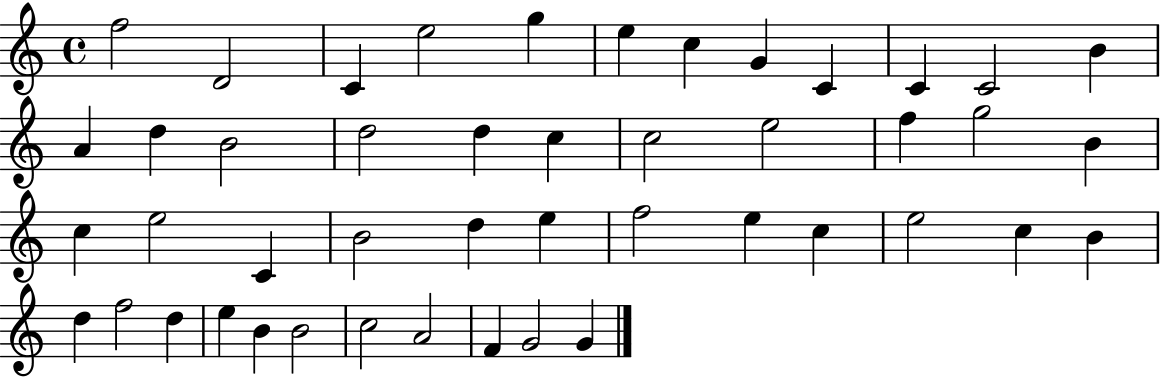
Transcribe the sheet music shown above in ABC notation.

X:1
T:
M:C
L:1/8
K:C
f4 D4 | C2 e4 g2 | e2 c2 G2 C2 | C2 C4 B2 |
A2 d2 B4 | d4 d2 c2 | c4 e4 | f2 g4 B2 |
c2 e4 C2 | B4 d2 e2 | f4 e2 c2 | e4 c2 B2 |
d2 f4 d2 | e2 B2 B4 | c4 A4 | F2 G4 G2 |]